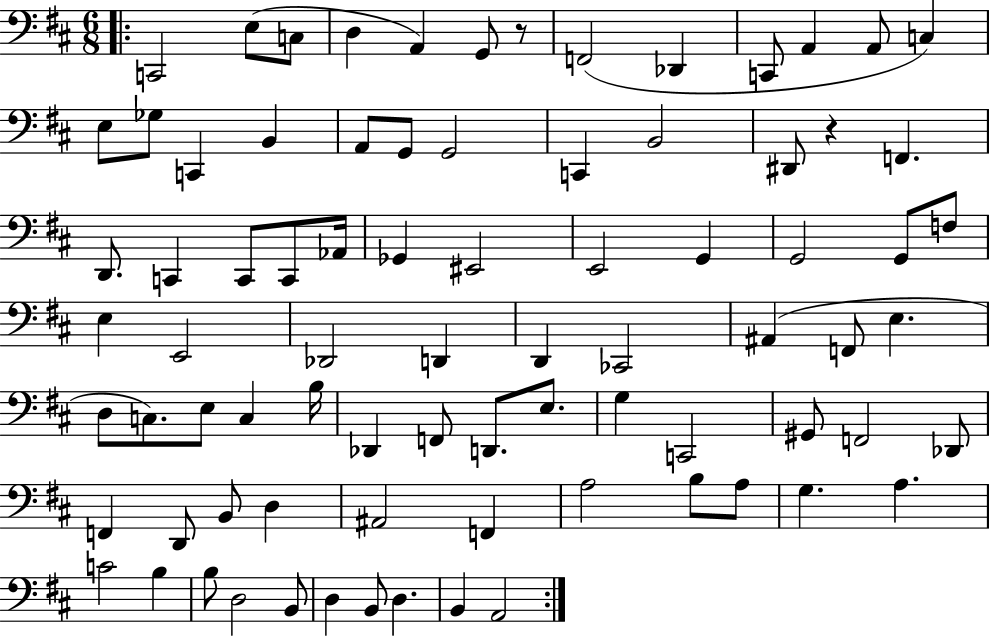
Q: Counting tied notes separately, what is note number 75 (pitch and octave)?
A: D3